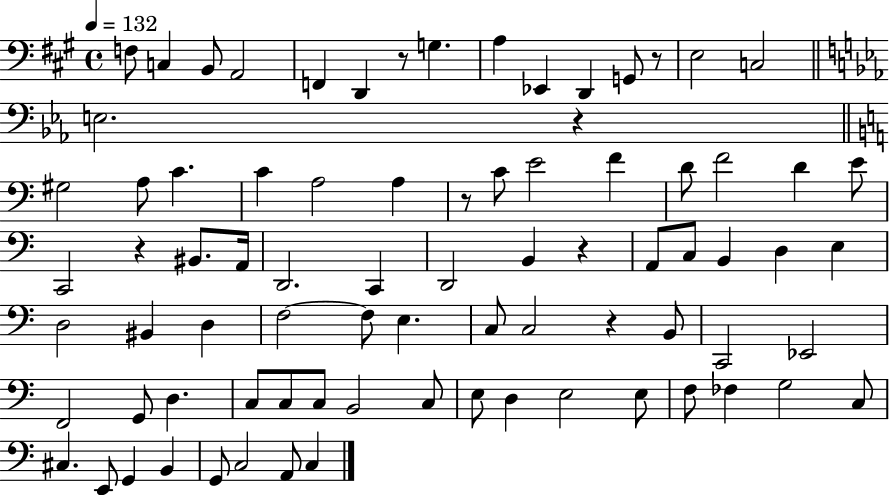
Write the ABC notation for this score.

X:1
T:
M:C
L:1/8
Q:1/4=132
K:A clef=bass
=F, =C,2 B,, A,,4 | =F,,2 D,,2 z =G,3 | A,2 _E,,2 D,,2 =G,, z | E,4 =C,4 ||
K:Cm clef=bass
=E,6 z2 ||
K:Am clef=bass
^G,4 A, C3 | C2 A,4 A,2 | z C E4 F2 | D F4 D2 E |
C,,4 z2 ^B,,3/2 A,,/2 | D,,6 C,,2 | D,,4 B,,2 z2 | A,, C, B,,2 D,2 E,2 |
D,4 ^B,,2 D,2 | F,4- F, E,3 | C, C,4 z2 B,, | C,,4 _E,,4 |
F,,4 G,, D,3 | C, C, C, B,,4 C, | E, D,2 E,4 E, | F, _F,2 G,4 C, |
^C,3 E,, G,,2 B,,2 | G,, C,4 A,, C,2 |]